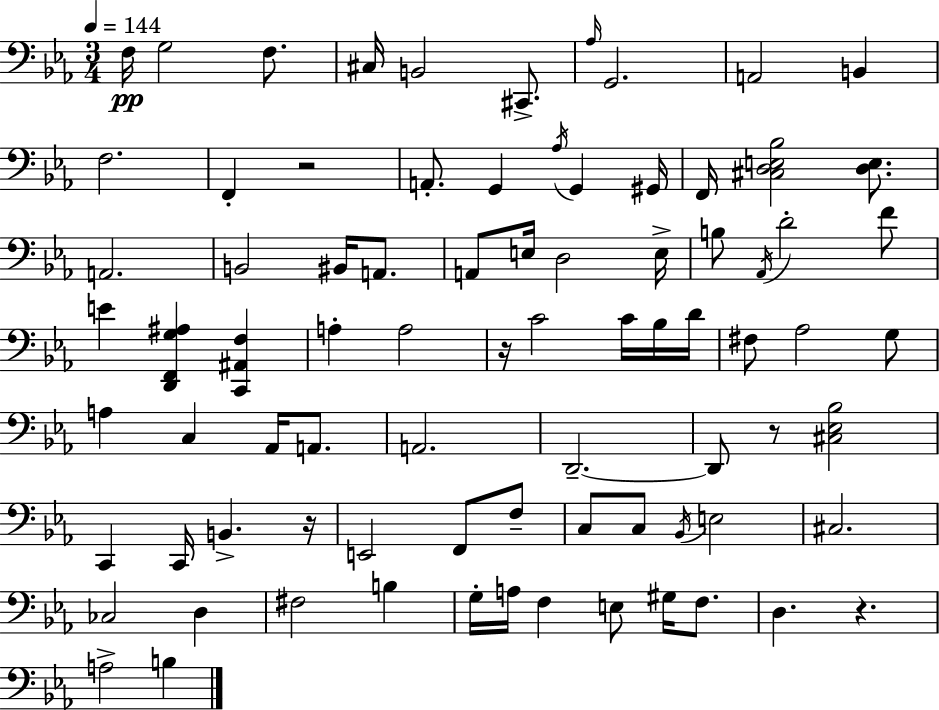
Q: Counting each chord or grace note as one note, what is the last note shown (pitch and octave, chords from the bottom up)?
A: B3